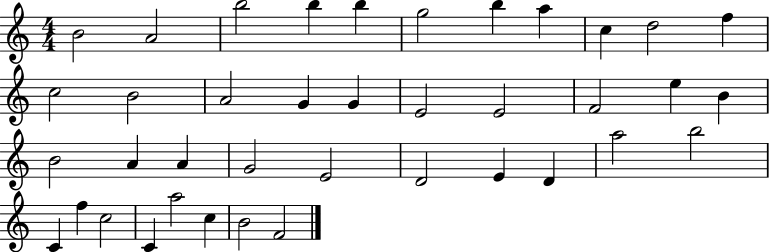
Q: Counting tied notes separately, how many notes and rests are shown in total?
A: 39